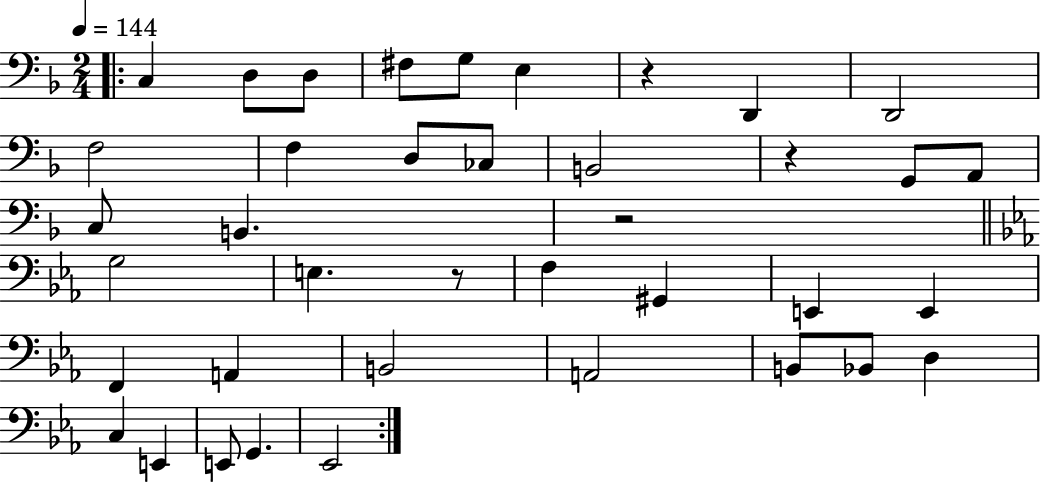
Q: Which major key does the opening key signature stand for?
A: F major